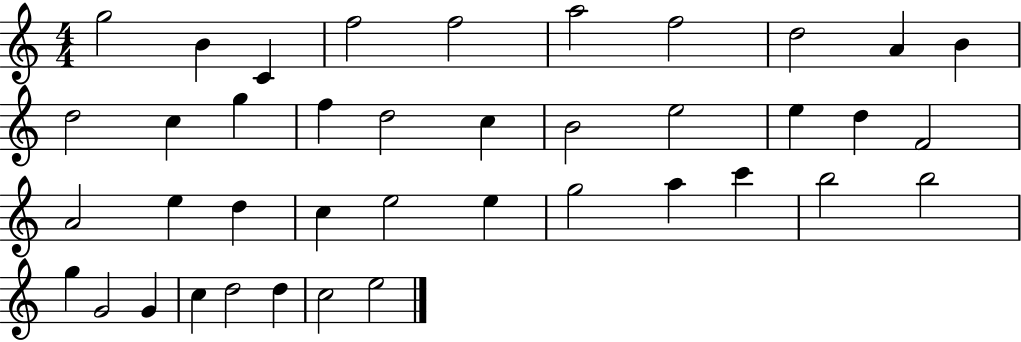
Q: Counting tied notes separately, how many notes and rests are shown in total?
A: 40